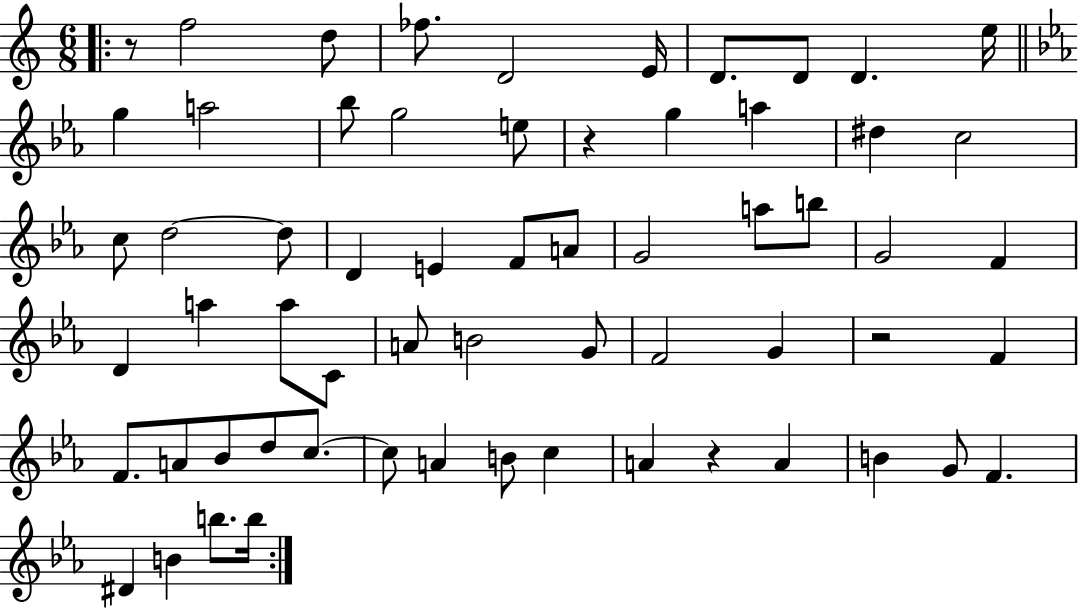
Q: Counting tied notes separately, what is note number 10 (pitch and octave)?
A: G5